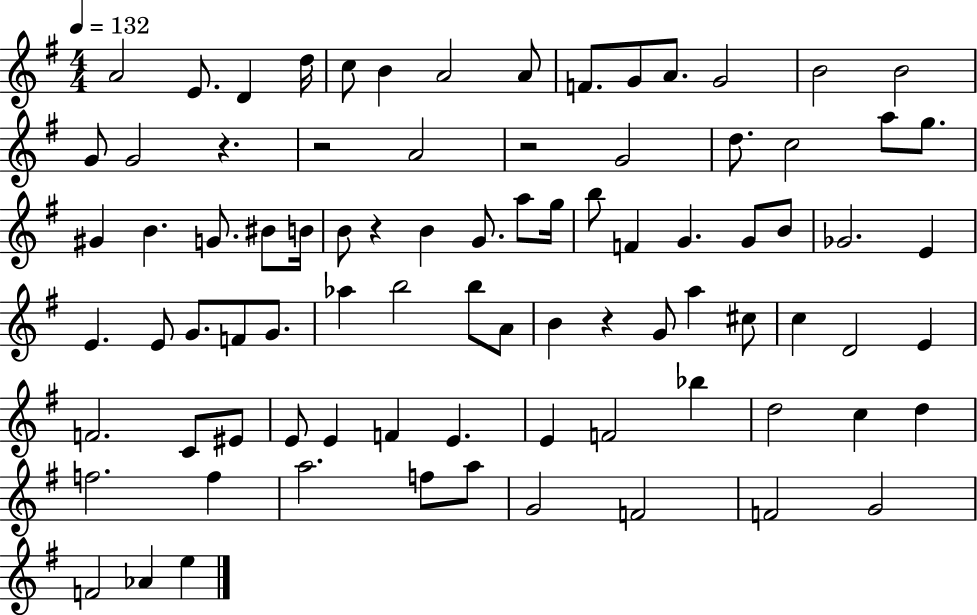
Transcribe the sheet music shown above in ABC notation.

X:1
T:
M:4/4
L:1/8
Q:1/4=132
K:G
A4 E3/2 D2 d/2 | c B2 A4 A | =F3/2 G A3/2 G4 | B4 B4 |
G G4 z3 | z4 A4 | z4 G4 | d3/2 c4 a g3/2 |
^G2 B3 =G3/2 ^B =B/2 | B z2 B2 G3/2 a g/2 | b =F2 G3 G B | _G6 E2 |
E3 E G3/2 =F G3/2 | _a2 b4 b =A | B2 z2 G a2 ^c | c2 D4 E2 |
=F6 C ^E | E E2 =F2 E3 | E2 =F4 _b2 | d4 c2 d2 |
=f6 =f2 | a6 =f a | G4 =F4 | =F4 G4 |
=F4 _A2 e2 |]